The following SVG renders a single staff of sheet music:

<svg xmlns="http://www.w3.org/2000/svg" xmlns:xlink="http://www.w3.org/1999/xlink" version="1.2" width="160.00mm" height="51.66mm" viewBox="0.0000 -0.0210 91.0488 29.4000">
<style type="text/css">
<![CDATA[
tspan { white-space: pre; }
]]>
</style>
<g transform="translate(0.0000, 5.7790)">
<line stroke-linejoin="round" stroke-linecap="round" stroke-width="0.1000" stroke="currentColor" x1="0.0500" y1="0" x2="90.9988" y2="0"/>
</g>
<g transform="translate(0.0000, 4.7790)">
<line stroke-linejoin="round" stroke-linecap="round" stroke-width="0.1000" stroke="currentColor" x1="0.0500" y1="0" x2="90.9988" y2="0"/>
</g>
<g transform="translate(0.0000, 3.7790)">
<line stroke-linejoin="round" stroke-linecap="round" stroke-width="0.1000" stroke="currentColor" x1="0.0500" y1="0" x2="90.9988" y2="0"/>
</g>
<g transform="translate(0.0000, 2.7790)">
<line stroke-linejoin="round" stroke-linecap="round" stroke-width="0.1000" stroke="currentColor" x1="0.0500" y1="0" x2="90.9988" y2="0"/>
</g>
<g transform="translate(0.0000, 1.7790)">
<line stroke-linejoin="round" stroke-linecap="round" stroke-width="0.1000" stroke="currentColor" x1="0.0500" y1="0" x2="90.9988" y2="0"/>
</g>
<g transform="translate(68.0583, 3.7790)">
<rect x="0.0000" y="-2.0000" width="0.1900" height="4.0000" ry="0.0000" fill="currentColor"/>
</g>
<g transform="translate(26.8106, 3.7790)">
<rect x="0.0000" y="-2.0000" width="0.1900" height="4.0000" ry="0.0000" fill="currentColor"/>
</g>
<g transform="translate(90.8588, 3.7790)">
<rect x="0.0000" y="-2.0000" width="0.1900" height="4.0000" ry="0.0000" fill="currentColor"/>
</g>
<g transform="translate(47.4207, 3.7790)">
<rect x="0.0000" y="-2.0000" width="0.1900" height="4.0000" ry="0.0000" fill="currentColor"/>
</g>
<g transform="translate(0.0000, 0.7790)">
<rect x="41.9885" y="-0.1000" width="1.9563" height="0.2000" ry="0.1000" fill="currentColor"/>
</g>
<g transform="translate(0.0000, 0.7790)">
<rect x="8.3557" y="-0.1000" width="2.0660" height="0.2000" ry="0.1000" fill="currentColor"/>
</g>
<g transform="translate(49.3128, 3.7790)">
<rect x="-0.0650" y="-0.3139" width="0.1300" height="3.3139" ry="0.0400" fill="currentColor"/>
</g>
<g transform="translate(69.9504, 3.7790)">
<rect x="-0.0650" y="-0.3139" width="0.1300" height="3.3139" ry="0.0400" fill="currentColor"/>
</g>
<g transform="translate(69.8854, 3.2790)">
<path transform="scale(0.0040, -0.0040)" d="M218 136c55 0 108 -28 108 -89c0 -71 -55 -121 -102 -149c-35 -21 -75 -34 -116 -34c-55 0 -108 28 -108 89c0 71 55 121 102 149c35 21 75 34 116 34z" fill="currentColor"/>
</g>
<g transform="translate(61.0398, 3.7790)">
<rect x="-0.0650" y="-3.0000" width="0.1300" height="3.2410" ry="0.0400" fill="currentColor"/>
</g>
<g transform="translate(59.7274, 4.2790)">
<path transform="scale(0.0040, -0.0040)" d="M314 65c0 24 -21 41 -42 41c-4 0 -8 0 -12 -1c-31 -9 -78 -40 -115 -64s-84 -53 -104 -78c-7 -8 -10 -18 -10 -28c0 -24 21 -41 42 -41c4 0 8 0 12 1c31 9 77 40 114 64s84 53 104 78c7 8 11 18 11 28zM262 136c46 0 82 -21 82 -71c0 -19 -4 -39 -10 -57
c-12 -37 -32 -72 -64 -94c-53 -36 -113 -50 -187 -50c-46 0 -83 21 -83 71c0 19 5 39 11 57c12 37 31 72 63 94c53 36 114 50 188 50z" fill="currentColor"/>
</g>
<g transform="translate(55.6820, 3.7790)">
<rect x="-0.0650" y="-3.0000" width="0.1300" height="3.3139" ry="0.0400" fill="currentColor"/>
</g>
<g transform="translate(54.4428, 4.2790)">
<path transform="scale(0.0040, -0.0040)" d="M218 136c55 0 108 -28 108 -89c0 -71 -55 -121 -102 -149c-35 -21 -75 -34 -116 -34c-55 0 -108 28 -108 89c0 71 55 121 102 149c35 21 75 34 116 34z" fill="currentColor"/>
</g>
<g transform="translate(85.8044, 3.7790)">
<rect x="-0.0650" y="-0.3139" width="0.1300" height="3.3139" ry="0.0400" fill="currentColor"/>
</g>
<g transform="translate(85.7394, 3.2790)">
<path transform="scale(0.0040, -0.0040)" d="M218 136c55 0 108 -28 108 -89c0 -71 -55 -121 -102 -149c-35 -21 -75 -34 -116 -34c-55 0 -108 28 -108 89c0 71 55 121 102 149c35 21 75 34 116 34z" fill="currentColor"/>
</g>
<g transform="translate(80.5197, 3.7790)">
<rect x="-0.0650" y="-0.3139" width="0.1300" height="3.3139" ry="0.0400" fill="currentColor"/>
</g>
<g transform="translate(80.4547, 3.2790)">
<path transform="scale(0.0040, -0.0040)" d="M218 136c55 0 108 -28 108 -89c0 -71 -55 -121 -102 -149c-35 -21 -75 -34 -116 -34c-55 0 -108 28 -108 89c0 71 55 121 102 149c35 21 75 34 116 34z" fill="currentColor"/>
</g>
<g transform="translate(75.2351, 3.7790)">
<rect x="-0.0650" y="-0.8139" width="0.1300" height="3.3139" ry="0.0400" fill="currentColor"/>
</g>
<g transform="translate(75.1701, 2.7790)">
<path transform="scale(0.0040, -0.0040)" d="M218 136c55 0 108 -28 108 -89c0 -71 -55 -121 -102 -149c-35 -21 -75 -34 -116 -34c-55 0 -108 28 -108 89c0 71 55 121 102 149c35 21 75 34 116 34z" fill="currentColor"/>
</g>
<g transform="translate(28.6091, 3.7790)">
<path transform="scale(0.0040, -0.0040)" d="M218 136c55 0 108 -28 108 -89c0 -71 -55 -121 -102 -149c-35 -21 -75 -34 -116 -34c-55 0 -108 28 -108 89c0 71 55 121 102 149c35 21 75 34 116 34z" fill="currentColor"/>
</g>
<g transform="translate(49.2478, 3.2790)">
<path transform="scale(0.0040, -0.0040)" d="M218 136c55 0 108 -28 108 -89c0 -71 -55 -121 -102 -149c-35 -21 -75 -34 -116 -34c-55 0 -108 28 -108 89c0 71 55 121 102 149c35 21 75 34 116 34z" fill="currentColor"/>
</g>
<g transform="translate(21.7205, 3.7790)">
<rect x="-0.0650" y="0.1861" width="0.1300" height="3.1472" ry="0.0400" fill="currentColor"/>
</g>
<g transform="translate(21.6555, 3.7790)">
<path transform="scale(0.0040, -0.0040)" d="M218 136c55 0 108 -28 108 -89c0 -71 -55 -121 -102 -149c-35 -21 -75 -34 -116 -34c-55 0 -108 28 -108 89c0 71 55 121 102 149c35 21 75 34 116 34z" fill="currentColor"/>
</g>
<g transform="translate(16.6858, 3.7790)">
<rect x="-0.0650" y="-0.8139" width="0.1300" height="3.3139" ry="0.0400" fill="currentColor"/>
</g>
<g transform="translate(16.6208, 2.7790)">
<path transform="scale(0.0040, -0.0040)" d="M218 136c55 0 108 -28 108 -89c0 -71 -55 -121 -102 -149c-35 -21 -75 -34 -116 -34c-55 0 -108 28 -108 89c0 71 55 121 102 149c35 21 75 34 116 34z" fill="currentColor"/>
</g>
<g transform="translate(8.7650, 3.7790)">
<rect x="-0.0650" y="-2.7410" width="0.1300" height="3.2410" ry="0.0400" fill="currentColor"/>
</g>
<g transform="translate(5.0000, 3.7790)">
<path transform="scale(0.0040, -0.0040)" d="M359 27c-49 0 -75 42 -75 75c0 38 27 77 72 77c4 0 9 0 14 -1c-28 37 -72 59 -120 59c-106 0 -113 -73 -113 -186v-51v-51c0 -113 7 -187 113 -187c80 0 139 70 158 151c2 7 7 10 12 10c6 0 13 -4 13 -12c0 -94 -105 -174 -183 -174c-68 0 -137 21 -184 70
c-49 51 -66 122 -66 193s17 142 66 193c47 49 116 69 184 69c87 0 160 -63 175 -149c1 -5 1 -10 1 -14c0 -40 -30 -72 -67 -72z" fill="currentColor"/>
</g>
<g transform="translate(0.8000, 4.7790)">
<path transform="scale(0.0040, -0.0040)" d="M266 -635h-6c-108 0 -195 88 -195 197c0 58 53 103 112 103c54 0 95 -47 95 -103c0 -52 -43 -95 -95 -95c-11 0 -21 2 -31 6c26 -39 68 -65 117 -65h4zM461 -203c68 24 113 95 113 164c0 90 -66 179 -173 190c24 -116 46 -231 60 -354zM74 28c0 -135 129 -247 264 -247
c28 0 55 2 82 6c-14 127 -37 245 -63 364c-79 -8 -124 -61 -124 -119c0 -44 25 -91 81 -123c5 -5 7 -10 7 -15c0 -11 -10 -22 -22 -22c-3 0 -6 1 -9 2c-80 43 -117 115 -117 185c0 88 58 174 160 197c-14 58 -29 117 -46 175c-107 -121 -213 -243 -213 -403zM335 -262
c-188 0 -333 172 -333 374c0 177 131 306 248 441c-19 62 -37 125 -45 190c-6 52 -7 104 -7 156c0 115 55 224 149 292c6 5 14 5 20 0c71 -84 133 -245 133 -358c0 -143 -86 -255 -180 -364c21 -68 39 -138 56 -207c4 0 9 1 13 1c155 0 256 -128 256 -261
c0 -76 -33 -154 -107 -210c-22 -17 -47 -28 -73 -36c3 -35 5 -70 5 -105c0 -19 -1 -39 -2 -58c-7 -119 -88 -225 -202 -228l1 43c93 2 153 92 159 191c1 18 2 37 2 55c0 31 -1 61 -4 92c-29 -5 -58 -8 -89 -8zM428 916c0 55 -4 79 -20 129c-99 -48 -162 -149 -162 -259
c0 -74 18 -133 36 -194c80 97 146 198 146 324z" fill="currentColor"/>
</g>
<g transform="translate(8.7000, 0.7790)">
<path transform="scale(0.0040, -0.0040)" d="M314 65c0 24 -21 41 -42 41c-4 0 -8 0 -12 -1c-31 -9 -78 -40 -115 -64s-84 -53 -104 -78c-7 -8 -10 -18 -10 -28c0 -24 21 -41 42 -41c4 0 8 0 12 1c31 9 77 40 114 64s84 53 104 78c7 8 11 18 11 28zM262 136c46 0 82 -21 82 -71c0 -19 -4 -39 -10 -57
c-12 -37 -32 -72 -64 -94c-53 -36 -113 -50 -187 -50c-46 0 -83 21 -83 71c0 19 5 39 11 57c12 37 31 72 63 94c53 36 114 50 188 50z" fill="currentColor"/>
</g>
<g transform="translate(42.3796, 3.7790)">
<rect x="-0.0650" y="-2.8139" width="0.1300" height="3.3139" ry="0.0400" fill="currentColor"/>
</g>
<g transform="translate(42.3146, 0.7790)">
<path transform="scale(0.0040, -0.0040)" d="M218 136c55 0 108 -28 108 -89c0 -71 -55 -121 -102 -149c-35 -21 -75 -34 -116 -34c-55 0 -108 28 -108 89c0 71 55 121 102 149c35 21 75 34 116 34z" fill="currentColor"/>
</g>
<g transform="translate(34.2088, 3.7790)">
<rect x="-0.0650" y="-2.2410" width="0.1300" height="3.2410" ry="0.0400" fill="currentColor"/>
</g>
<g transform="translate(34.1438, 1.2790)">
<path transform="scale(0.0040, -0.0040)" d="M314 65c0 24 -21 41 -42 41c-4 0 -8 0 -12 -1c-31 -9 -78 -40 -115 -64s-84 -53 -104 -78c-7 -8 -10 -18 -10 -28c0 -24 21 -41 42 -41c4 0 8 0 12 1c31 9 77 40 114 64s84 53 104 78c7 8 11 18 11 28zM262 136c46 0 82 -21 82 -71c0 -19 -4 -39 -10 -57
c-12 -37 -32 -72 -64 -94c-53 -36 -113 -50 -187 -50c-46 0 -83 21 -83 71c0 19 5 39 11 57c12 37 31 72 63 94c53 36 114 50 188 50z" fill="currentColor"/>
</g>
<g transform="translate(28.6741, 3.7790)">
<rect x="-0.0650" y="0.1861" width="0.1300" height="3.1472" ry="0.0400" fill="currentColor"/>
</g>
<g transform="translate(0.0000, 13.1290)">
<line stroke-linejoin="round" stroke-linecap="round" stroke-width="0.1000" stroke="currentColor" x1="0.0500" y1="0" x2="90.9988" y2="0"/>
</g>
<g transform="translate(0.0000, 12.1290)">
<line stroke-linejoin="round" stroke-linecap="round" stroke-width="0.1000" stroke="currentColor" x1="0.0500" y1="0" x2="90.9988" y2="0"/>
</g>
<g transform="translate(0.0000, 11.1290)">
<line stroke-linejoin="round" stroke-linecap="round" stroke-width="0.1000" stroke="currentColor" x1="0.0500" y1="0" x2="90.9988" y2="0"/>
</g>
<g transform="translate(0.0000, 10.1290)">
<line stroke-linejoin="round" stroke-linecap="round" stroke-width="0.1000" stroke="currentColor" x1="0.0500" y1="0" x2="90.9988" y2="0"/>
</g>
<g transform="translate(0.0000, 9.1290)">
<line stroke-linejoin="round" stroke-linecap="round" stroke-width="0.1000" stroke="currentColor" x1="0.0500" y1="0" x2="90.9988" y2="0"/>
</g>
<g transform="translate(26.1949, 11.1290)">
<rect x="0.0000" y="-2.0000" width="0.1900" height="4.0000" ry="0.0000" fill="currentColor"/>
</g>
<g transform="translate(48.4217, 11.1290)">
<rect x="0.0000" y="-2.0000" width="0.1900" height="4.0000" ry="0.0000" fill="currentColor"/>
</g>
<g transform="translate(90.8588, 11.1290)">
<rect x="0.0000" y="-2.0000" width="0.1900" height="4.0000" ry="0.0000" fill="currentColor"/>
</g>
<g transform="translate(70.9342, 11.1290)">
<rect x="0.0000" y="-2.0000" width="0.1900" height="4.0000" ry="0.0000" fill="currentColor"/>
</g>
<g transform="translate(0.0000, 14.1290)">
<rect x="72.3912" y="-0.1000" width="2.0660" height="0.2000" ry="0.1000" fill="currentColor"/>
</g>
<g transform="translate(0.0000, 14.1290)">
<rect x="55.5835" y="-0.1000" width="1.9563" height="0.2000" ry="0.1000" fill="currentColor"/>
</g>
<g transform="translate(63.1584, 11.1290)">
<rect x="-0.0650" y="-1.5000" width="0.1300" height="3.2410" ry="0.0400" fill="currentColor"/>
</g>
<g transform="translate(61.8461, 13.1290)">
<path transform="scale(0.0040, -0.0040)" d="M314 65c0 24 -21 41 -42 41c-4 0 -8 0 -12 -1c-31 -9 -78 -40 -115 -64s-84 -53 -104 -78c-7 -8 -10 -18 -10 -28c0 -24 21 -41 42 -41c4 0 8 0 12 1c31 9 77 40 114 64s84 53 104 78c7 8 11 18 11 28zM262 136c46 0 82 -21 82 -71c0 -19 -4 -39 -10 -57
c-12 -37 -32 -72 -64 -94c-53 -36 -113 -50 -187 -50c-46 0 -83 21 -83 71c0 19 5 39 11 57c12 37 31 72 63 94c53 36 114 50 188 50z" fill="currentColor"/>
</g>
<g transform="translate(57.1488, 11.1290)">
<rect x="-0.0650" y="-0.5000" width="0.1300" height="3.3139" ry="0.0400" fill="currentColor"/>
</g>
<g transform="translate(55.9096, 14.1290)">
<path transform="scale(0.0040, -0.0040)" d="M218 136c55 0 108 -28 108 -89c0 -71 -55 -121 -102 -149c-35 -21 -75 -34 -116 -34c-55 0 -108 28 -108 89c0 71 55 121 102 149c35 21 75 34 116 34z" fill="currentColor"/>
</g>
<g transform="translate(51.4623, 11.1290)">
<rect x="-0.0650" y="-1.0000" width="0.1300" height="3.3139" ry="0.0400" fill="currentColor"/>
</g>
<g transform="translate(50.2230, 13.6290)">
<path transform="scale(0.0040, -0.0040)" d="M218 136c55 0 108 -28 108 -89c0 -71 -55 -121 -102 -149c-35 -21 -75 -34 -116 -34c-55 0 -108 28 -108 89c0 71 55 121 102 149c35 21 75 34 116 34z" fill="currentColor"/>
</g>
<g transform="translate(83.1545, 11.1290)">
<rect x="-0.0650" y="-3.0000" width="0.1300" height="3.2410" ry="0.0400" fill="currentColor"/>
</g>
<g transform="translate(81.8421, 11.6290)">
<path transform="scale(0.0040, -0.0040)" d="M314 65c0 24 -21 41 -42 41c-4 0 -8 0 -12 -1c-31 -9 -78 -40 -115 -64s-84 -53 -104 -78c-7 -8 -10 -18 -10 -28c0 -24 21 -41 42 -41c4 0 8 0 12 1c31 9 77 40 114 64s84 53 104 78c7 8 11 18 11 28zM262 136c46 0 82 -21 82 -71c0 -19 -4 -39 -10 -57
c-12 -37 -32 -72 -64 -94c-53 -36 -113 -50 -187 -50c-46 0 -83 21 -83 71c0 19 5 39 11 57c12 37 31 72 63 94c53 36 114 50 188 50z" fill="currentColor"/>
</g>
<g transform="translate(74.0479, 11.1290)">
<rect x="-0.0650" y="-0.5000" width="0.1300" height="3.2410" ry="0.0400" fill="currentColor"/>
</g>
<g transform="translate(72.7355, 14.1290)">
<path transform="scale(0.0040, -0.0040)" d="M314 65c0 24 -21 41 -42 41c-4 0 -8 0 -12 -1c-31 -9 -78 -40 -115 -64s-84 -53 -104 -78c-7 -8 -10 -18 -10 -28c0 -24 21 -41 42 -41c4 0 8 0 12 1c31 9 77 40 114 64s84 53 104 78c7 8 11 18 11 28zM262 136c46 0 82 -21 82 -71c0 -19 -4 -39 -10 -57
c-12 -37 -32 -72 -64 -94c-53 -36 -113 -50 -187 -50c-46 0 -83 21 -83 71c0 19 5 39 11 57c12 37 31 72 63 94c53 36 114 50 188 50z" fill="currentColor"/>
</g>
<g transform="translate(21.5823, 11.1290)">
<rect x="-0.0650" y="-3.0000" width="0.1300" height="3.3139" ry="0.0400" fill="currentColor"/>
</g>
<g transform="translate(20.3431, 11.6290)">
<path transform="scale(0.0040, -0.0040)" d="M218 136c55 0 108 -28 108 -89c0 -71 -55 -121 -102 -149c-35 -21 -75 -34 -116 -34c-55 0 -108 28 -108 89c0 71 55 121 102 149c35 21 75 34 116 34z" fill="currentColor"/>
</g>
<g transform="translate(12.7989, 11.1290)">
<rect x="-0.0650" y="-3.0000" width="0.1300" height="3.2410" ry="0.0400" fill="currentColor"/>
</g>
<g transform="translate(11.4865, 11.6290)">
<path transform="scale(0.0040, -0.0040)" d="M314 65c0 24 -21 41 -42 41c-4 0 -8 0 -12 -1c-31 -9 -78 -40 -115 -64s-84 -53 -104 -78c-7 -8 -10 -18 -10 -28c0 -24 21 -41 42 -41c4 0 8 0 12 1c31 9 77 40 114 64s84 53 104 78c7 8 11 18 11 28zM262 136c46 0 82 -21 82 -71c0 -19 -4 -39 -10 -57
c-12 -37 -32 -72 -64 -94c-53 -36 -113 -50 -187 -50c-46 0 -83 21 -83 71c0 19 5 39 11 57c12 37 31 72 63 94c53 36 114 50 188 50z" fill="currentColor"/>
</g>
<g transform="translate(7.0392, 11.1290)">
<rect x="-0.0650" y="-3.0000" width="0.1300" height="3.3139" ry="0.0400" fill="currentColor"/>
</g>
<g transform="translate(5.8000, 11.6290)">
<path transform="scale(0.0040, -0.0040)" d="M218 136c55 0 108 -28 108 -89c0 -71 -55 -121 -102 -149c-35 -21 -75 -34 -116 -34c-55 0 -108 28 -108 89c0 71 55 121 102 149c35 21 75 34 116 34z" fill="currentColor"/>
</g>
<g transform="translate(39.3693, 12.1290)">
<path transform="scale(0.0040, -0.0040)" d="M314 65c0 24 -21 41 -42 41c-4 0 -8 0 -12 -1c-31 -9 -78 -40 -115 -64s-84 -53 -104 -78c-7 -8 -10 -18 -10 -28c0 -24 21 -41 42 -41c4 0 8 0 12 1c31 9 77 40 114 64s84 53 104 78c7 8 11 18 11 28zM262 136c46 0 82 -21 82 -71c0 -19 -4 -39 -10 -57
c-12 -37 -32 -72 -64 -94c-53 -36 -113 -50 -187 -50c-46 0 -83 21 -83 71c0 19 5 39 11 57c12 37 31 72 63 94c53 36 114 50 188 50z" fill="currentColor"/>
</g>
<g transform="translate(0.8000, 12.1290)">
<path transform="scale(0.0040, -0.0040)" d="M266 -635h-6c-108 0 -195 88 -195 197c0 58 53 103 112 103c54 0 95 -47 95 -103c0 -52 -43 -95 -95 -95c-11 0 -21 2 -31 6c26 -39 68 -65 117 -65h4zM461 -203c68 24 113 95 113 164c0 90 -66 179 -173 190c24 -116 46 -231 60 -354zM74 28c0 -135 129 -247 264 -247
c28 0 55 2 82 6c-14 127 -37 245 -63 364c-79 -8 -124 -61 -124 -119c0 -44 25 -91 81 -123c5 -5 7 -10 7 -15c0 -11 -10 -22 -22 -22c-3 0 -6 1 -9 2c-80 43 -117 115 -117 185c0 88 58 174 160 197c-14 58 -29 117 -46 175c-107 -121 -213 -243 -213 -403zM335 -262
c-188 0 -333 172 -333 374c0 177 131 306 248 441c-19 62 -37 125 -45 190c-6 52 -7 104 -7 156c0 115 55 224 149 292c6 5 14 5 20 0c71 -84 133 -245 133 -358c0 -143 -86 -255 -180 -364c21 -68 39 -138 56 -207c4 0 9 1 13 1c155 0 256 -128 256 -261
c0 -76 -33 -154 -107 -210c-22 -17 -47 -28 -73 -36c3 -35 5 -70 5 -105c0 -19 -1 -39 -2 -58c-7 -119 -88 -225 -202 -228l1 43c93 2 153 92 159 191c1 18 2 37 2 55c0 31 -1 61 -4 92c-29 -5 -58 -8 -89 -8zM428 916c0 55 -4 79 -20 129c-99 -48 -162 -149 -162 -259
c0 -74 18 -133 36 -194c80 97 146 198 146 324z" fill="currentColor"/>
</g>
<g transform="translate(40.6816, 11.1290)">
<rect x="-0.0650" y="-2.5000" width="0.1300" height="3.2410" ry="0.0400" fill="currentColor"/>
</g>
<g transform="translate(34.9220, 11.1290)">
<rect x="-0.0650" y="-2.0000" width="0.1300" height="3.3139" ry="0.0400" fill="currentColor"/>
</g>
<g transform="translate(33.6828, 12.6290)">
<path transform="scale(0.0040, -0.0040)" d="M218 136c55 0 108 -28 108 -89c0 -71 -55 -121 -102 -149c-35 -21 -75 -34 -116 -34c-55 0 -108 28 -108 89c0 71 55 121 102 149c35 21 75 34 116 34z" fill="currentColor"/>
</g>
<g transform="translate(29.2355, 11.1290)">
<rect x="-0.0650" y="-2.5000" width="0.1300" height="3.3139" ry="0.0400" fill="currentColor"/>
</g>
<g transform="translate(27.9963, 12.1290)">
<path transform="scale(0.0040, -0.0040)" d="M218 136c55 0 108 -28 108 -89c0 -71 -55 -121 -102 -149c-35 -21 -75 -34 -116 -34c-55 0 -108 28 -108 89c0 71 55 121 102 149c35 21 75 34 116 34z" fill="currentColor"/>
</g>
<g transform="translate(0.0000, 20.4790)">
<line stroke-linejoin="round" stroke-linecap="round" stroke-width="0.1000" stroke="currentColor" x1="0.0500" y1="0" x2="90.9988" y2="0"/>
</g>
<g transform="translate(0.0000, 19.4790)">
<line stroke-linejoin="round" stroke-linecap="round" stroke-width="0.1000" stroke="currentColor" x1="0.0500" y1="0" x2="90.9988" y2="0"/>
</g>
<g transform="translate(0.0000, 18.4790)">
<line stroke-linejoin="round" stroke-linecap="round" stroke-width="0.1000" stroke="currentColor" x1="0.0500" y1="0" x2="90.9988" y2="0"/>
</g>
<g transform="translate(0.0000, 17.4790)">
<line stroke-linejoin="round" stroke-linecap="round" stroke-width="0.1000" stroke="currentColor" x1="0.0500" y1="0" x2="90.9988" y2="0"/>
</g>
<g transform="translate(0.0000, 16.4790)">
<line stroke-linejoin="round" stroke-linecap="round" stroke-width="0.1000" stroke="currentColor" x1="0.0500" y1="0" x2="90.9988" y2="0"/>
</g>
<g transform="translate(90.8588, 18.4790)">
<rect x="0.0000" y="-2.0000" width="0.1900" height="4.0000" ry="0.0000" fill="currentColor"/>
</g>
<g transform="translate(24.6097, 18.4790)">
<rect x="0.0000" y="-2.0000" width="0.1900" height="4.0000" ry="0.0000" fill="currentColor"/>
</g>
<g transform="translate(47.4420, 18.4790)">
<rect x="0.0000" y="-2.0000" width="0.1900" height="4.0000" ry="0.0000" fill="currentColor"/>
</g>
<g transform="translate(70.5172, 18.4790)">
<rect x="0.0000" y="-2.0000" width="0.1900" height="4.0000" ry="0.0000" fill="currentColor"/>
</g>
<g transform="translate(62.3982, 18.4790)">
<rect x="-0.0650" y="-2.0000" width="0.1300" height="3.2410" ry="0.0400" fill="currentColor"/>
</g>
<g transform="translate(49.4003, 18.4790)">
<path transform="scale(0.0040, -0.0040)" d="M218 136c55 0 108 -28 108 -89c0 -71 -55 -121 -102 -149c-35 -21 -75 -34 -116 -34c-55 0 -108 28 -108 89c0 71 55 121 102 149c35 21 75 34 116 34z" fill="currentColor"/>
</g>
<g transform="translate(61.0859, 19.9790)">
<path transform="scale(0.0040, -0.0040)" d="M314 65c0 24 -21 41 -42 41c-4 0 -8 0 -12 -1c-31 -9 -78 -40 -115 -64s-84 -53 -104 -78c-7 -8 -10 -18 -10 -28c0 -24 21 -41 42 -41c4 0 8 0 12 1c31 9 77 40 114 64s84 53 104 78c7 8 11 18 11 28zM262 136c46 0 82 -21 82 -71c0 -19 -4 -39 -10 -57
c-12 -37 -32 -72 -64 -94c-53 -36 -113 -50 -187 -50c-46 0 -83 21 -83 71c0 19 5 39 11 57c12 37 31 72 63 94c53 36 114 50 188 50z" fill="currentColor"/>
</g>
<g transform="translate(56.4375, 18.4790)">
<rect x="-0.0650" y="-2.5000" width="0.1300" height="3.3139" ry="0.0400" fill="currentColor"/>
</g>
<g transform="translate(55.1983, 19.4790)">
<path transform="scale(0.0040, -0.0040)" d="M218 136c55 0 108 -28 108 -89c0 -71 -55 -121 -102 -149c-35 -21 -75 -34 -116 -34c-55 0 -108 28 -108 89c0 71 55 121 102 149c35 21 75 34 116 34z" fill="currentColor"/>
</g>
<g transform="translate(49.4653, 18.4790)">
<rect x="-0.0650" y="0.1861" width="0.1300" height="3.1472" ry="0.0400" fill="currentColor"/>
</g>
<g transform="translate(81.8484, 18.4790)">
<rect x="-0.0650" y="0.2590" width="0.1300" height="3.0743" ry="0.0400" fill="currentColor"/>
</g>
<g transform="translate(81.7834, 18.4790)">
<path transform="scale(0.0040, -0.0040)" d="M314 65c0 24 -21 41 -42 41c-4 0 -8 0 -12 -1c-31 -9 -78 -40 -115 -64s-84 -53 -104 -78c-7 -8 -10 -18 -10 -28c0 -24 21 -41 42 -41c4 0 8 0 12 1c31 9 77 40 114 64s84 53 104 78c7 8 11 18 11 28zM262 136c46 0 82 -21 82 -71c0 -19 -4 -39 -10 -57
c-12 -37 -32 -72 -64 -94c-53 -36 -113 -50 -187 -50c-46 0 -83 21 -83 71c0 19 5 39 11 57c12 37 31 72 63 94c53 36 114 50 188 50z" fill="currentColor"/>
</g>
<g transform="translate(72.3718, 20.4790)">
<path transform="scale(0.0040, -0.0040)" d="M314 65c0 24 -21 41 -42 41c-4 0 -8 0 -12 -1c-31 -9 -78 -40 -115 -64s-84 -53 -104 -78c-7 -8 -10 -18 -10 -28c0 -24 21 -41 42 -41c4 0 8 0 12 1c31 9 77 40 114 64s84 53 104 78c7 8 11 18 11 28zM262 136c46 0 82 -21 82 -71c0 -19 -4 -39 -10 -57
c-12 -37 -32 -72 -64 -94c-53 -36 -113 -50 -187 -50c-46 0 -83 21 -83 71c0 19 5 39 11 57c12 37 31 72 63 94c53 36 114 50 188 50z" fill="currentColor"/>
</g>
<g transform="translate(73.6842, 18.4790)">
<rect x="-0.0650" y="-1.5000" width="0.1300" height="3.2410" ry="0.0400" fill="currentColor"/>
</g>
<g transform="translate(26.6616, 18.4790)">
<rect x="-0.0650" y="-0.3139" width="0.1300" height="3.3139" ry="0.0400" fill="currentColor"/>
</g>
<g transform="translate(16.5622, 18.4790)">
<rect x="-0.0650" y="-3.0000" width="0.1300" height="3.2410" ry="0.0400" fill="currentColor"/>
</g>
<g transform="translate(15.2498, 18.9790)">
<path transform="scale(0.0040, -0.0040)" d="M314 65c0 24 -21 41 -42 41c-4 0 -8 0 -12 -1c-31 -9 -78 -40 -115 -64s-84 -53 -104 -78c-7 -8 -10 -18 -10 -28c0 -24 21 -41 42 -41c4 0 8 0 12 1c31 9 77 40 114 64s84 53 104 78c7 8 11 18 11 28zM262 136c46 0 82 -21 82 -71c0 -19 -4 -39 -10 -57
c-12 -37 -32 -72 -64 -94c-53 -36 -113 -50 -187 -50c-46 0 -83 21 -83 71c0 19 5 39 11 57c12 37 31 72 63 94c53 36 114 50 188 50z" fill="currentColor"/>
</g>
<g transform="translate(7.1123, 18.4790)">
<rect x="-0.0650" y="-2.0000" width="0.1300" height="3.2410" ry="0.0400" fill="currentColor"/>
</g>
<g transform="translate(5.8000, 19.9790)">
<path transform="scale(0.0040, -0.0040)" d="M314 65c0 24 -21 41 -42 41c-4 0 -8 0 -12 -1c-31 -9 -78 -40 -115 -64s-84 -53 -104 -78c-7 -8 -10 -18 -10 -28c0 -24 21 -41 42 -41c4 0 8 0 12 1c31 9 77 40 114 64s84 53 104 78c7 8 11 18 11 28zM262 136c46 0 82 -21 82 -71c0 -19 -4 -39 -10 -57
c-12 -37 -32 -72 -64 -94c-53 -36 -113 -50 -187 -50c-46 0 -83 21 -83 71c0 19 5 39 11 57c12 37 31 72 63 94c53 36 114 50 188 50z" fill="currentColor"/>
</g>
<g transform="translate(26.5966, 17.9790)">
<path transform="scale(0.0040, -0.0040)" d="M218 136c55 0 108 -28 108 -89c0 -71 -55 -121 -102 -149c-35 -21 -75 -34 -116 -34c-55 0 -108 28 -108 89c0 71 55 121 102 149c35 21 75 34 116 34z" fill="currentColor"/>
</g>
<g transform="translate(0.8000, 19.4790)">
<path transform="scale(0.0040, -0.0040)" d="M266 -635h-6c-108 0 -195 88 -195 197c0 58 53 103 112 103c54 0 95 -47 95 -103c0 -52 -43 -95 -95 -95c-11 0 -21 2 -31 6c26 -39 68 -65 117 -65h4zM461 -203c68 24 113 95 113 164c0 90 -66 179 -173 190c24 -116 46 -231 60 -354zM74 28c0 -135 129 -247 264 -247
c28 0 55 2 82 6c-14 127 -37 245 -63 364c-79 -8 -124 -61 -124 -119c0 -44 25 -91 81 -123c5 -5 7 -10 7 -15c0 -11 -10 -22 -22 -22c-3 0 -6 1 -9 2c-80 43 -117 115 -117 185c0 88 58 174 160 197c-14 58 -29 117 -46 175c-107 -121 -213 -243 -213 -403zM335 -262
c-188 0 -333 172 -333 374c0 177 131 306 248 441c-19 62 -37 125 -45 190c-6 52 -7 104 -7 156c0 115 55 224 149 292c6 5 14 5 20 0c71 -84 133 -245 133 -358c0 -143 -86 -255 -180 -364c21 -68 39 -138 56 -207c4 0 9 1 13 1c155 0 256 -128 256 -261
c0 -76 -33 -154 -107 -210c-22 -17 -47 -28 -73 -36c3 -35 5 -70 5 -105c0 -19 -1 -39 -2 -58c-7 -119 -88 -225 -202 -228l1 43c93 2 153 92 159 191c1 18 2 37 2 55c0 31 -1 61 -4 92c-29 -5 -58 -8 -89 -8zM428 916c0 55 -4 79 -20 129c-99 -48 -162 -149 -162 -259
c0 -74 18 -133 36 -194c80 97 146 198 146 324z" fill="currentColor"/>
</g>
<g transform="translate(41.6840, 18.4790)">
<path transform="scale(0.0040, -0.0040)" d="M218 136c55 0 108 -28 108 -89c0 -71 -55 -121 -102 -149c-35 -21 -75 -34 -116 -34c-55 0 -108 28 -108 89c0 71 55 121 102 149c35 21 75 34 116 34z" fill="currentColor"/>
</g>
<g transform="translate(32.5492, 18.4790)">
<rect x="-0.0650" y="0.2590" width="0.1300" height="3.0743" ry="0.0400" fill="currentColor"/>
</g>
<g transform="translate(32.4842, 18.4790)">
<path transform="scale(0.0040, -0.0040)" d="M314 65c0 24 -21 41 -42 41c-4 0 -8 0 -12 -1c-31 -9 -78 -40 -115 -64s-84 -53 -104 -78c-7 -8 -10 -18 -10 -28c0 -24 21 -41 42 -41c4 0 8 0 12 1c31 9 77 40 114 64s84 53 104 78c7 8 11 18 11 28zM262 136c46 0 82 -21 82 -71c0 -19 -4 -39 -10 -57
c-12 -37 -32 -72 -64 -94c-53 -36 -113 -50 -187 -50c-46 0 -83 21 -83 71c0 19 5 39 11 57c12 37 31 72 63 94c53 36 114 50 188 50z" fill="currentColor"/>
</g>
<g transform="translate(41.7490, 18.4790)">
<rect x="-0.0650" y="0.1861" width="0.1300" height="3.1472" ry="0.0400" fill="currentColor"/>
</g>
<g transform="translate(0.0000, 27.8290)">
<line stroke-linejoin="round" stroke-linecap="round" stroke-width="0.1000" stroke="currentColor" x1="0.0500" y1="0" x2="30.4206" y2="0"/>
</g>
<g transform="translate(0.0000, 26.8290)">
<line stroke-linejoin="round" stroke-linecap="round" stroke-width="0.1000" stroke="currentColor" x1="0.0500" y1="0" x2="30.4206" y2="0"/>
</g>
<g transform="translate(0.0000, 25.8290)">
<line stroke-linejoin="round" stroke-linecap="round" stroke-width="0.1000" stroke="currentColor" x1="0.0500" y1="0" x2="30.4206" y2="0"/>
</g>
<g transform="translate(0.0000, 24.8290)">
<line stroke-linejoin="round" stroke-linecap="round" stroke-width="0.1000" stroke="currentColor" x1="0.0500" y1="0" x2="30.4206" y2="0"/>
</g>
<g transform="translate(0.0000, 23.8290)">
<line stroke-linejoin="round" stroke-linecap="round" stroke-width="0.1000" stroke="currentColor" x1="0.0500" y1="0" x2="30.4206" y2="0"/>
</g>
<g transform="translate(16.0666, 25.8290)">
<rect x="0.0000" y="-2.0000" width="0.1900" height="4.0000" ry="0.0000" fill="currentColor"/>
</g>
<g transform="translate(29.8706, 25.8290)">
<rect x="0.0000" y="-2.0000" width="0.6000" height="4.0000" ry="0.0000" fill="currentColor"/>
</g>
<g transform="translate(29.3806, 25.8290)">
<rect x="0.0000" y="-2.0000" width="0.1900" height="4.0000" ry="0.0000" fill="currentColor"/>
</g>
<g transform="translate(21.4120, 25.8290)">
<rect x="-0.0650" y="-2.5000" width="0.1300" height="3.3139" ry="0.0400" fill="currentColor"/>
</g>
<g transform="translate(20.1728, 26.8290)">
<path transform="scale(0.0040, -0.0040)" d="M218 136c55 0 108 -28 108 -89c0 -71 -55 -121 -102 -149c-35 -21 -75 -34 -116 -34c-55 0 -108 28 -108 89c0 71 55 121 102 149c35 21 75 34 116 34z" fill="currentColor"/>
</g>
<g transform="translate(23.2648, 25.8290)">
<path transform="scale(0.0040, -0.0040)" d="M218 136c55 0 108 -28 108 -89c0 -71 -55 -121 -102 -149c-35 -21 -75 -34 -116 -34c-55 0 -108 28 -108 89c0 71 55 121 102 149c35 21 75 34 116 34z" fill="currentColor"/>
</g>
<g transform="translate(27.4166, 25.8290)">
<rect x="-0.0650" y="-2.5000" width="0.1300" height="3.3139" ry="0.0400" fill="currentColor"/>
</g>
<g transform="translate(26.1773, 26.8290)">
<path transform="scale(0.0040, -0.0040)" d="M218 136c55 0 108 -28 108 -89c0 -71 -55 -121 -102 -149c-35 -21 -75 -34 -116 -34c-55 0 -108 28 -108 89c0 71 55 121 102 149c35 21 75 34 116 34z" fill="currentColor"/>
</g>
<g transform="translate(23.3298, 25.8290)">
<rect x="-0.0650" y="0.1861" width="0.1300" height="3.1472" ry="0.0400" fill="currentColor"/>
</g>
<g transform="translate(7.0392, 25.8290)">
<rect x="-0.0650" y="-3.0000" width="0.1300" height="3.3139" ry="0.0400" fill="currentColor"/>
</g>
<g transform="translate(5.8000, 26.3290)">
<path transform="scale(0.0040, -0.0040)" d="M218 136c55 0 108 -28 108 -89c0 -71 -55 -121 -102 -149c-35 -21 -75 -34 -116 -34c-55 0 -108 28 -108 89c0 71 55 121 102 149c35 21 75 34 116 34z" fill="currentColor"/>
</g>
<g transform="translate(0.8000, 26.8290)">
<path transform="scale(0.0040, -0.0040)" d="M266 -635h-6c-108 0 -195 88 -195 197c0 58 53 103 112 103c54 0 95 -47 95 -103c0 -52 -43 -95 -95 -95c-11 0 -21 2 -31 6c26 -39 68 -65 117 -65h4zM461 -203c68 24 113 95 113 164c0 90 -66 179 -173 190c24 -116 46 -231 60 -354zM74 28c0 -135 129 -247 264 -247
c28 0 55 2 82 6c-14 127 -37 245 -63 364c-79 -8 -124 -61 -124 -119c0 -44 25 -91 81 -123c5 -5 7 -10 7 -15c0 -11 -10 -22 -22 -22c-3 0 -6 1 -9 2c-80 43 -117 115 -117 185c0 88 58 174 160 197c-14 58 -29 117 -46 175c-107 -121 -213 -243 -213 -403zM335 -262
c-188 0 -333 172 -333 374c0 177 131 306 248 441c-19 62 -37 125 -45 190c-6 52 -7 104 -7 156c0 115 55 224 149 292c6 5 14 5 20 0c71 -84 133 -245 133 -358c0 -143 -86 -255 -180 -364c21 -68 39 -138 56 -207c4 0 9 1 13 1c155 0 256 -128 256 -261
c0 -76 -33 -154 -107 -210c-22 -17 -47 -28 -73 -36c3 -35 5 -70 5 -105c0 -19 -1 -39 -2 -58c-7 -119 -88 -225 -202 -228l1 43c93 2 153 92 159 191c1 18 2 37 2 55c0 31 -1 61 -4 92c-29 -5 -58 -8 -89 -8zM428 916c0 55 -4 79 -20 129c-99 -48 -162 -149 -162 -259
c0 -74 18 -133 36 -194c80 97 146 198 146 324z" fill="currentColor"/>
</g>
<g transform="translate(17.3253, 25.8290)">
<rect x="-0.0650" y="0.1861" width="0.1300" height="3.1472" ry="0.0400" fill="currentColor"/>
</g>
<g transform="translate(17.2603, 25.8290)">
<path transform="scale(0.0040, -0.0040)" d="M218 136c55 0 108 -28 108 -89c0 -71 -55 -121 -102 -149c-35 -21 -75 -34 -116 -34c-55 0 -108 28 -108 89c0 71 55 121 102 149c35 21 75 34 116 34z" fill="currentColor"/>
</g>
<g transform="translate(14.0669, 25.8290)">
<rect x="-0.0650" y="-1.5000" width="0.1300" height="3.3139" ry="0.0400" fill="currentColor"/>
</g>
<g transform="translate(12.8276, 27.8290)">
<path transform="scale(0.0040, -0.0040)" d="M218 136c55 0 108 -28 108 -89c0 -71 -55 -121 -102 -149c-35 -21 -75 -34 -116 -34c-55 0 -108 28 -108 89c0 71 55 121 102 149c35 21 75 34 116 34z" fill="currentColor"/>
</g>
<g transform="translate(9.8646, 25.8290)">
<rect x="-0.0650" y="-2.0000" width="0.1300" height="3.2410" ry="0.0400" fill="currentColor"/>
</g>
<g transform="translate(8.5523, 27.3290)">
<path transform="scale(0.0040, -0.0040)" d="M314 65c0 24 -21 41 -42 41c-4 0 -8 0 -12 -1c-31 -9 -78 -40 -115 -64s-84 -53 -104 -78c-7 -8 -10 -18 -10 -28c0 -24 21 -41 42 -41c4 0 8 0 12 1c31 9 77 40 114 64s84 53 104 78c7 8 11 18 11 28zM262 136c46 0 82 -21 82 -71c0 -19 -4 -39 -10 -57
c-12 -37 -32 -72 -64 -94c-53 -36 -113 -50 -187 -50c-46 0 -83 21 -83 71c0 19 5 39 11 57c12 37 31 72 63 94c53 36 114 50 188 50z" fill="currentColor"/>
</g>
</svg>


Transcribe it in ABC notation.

X:1
T:
M:C
L:1/8
K:C
a4 d2 B2 | B2 g4 a2 | c2 A2 A4 | c2 d2 c2 c2 |
A2 A4 A2 | G2 F2 G4 | D2 C2 E4 | C4 A4 |
F4 A4 | c2 B4 B2 | B2 G2 F4 | E4 B4 |
A2 F4 E2 | B2 G2 B2 G2 |]